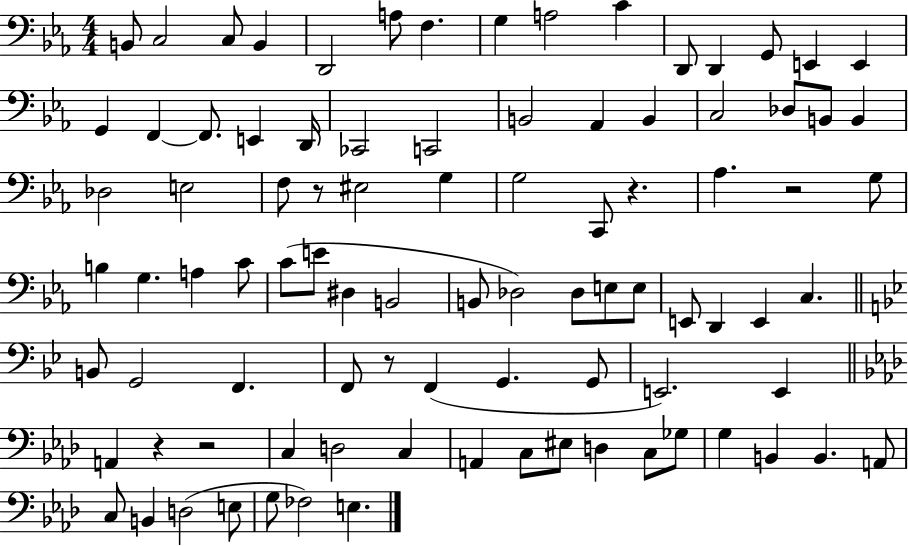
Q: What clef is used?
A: bass